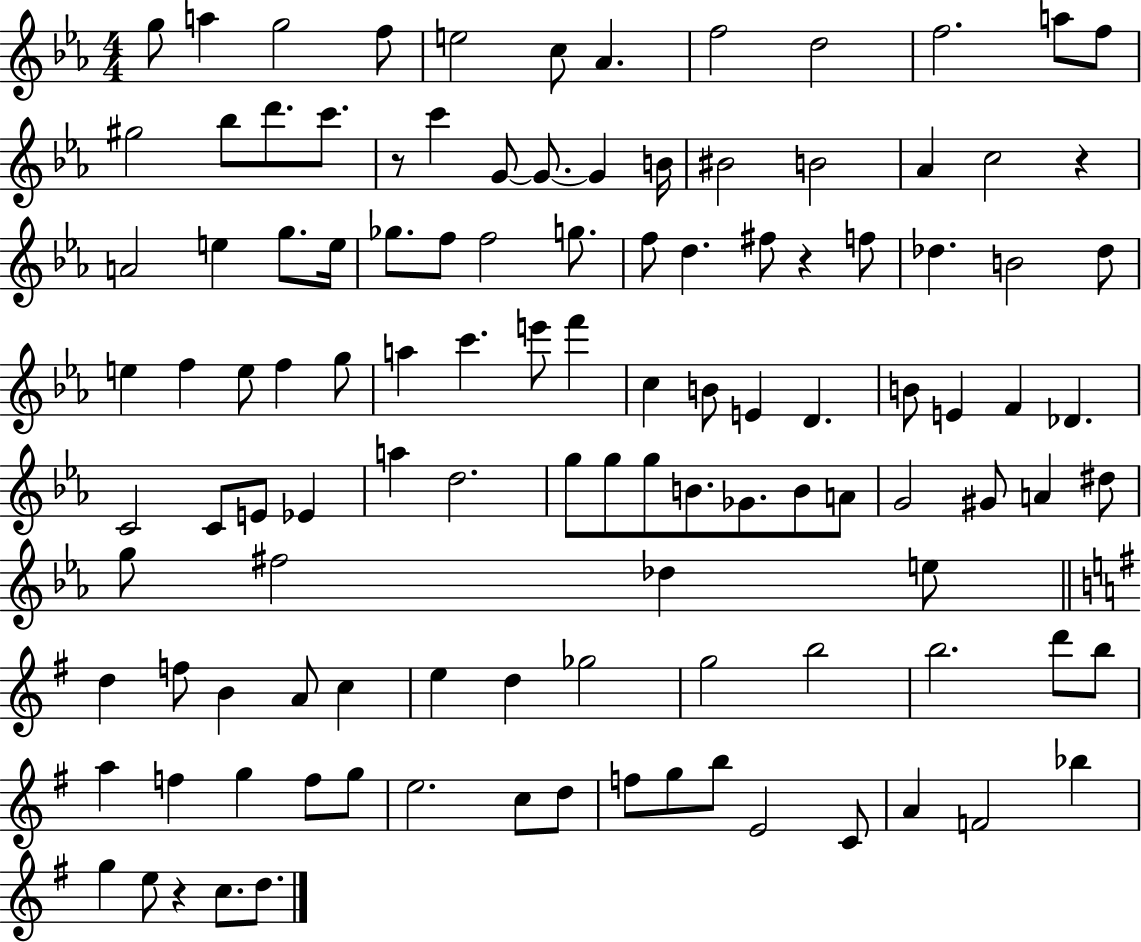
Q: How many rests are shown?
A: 4